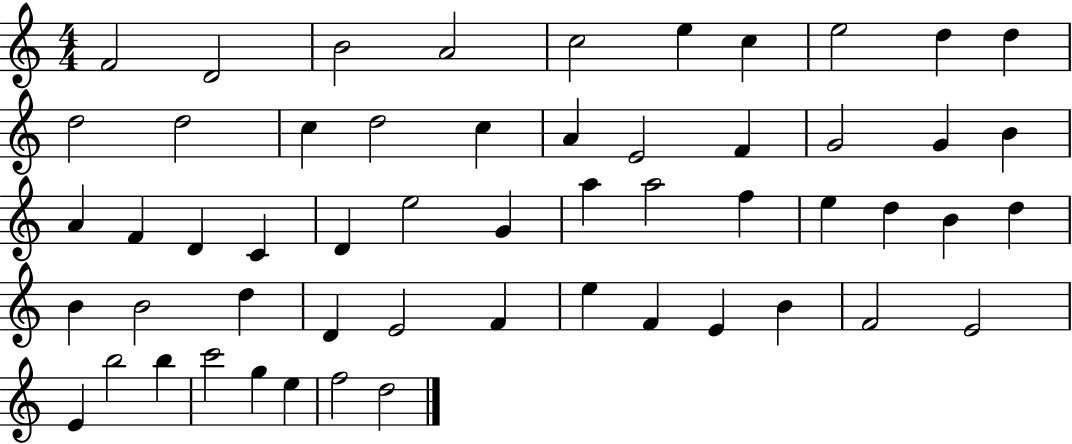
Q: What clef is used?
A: treble